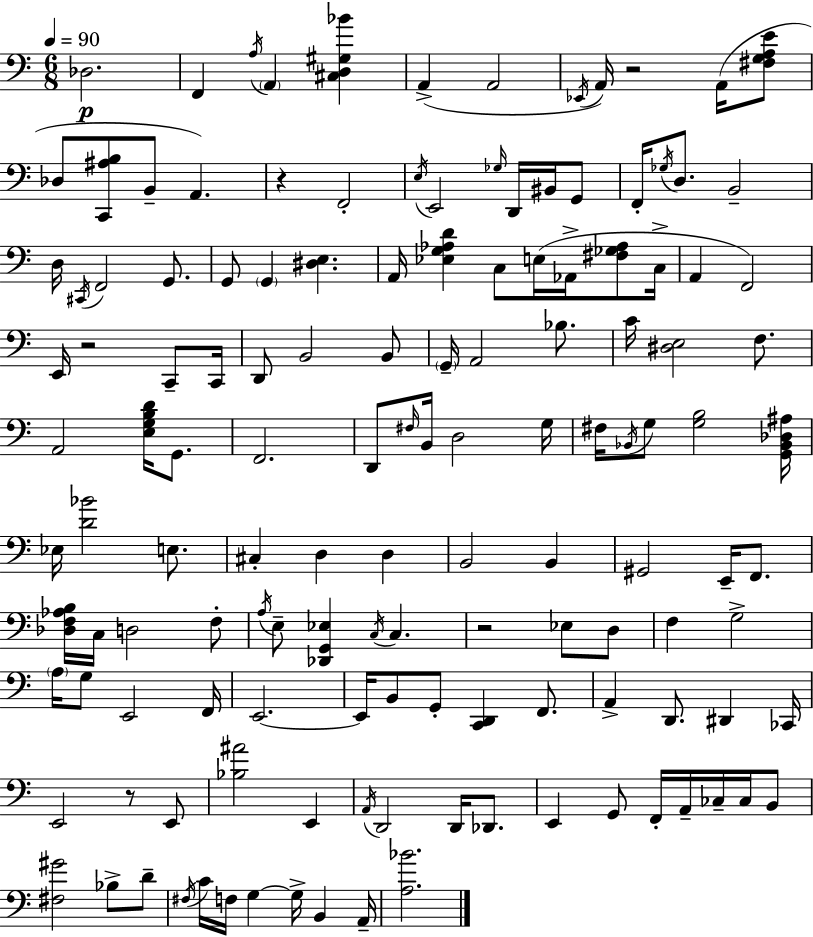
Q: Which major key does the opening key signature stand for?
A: C major